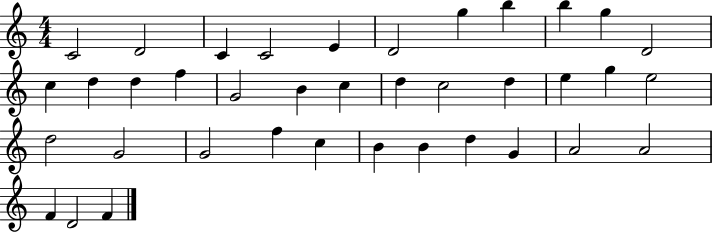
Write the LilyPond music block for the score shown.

{
  \clef treble
  \numericTimeSignature
  \time 4/4
  \key c \major
  c'2 d'2 | c'4 c'2 e'4 | d'2 g''4 b''4 | b''4 g''4 d'2 | \break c''4 d''4 d''4 f''4 | g'2 b'4 c''4 | d''4 c''2 d''4 | e''4 g''4 e''2 | \break d''2 g'2 | g'2 f''4 c''4 | b'4 b'4 d''4 g'4 | a'2 a'2 | \break f'4 d'2 f'4 | \bar "|."
}